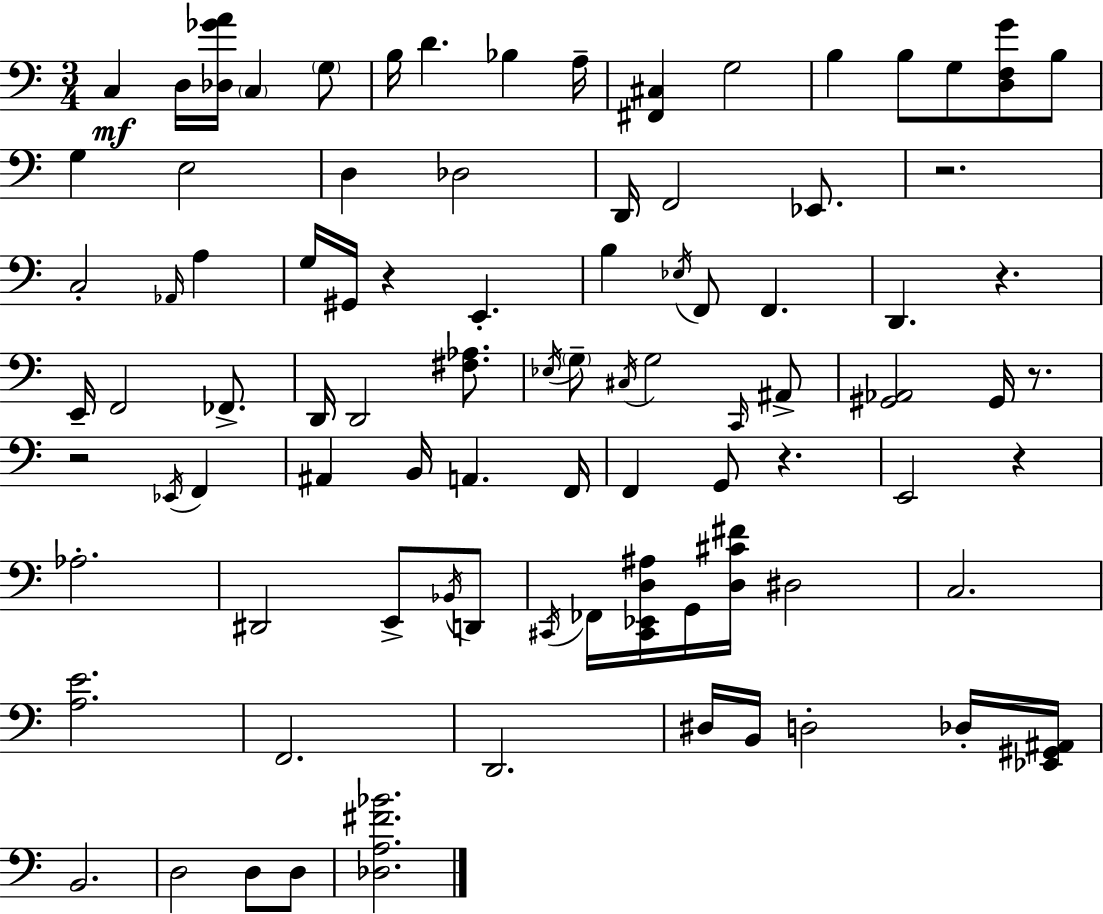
{
  \clef bass
  \numericTimeSignature
  \time 3/4
  \key c \major
  c4\mf d16 <des ges' a'>16 \parenthesize c4 \parenthesize g8 | b16 d'4. bes4 a16-- | <fis, cis>4 g2 | b4 b8 g8 <d f g'>8 b8 | \break g4 e2 | d4 des2 | d,16 f,2 ees,8. | r2. | \break c2-. \grace { aes,16 } a4 | g16 gis,16 r4 e,4.-. | b4 \acciaccatura { ees16 } f,8 f,4. | d,4. r4. | \break e,16-- f,2 fes,8.-> | d,16 d,2 <fis aes>8. | \acciaccatura { ees16 } \parenthesize g8-- \acciaccatura { cis16 } g2 \grace { c,16 } ais,8-> | <gis, aes,>2 gis,16 r8. | \break r2 \acciaccatura { ees,16 } f,4 | ais,4 b,16 a,4. f,16 | f,4 g,8 r4. | e,2 r4 | \break aes2.-. | dis,2 e,8-> \acciaccatura { bes,16 } d,8 | \acciaccatura { cis,16 } fes,16 <cis, ees, d ais>16 g,16 <d cis' fis'>16 dis2 | c2. | \break <a e'>2. | f,2. | d,2. | dis16 b,16 d2-. des16-. <ees, gis, ais,>16 | \break b,2. | d2 d8 d8 | <des a fis' bes'>2. | \bar "|."
}